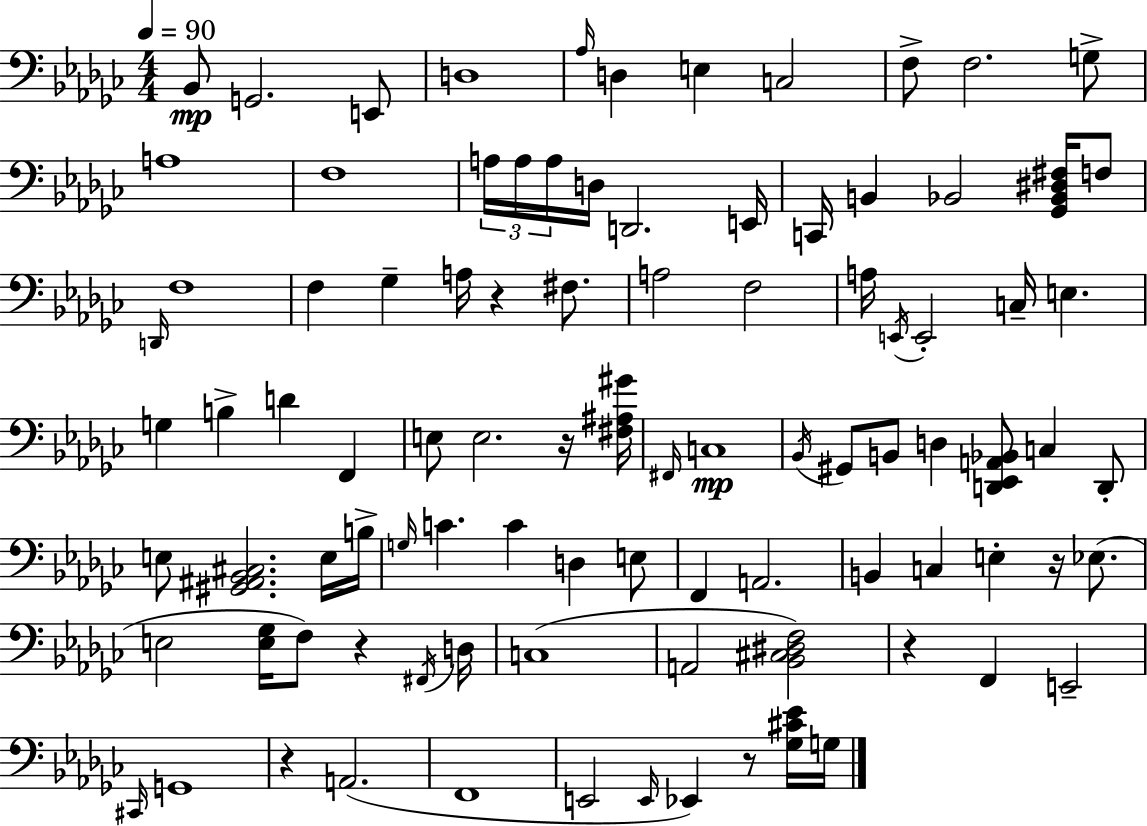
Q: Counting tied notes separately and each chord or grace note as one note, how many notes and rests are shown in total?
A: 94